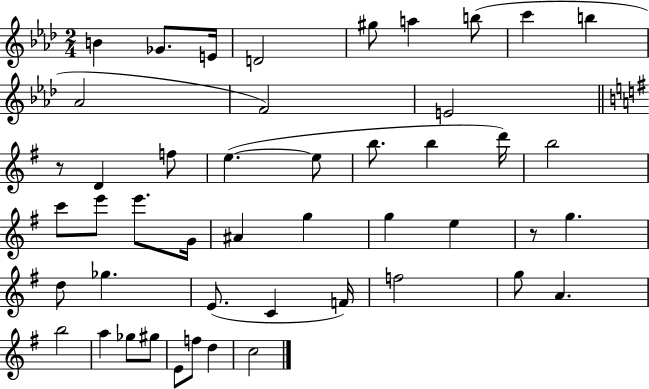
{
  \clef treble
  \numericTimeSignature
  \time 2/4
  \key aes \major
  b'4 ges'8. e'16 | d'2 | gis''8 a''4 b''8( | c'''4 b''4 | \break aes'2 | f'2) | e'2 | \bar "||" \break \key g \major r8 d'4 f''8 | e''4.~( e''8 | b''8. b''4 d'''16) | b''2 | \break c'''8 e'''8 e'''8. g'16 | ais'4 g''4 | g''4 e''4 | r8 g''4. | \break d''8 ges''4. | e'8.( c'4 f'16) | f''2 | g''8 a'4. | \break b''2 | a''4 ges''8 gis''8 | e'8 f''8 d''4 | c''2 | \break \bar "|."
}